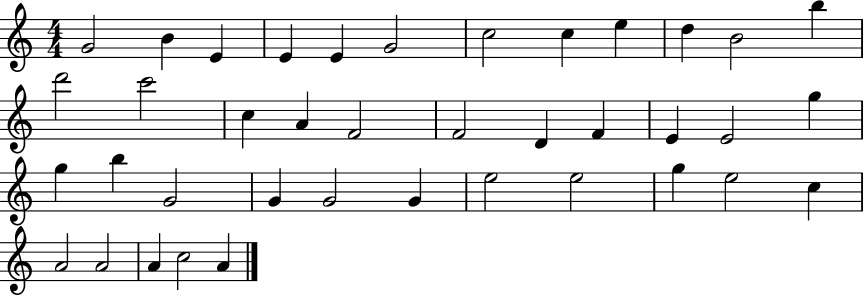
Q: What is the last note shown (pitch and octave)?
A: A4